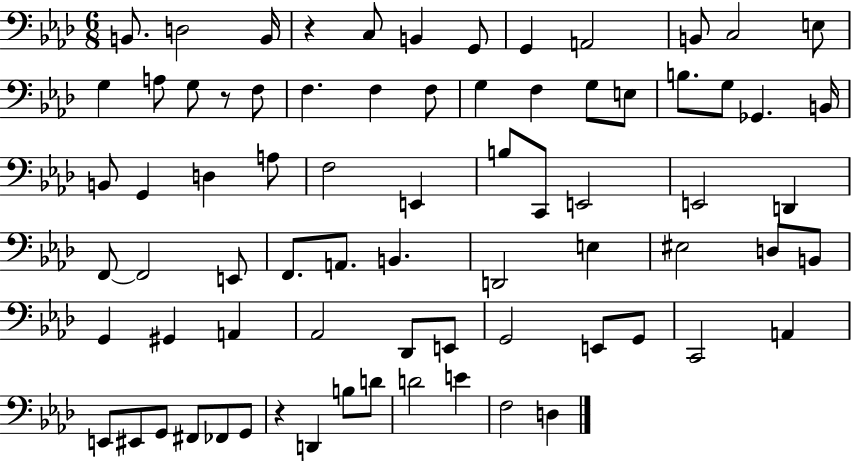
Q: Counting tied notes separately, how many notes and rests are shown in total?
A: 75